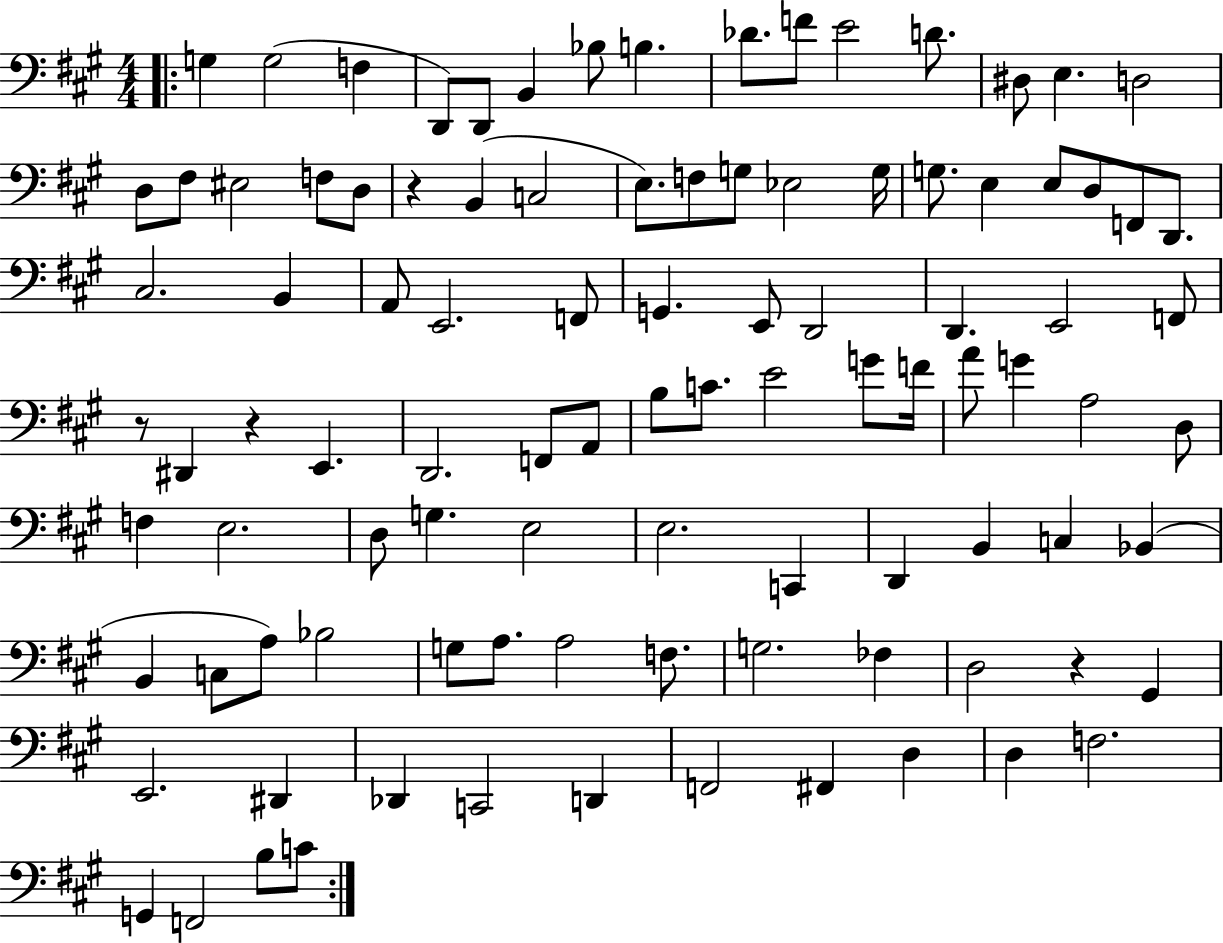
G3/q G3/h F3/q D2/e D2/e B2/q Bb3/e B3/q. Db4/e. F4/e E4/h D4/e. D#3/e E3/q. D3/h D3/e F#3/e E#3/h F3/e D3/e R/q B2/q C3/h E3/e. F3/e G3/e Eb3/h G3/s G3/e. E3/q E3/e D3/e F2/e D2/e. C#3/h. B2/q A2/e E2/h. F2/e G2/q. E2/e D2/h D2/q. E2/h F2/e R/e D#2/q R/q E2/q. D2/h. F2/e A2/e B3/e C4/e. E4/h G4/e F4/s A4/e G4/q A3/h D3/e F3/q E3/h. D3/e G3/q. E3/h E3/h. C2/q D2/q B2/q C3/q Bb2/q B2/q C3/e A3/e Bb3/h G3/e A3/e. A3/h F3/e. G3/h. Fb3/q D3/h R/q G#2/q E2/h. D#2/q Db2/q C2/h D2/q F2/h F#2/q D3/q D3/q F3/h. G2/q F2/h B3/e C4/e